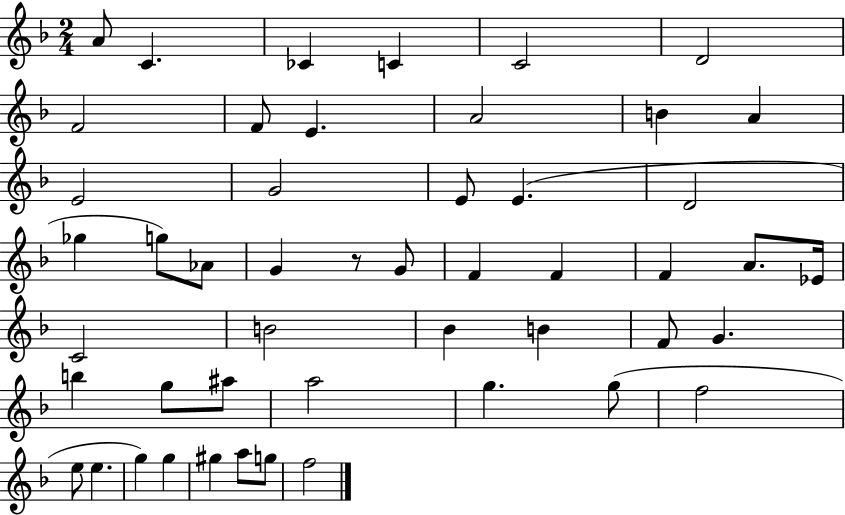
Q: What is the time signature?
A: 2/4